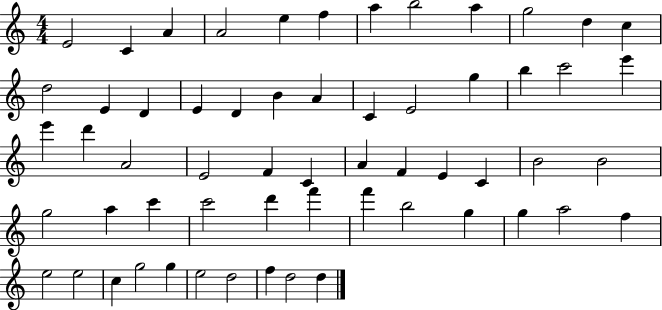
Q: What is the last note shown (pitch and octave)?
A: D5